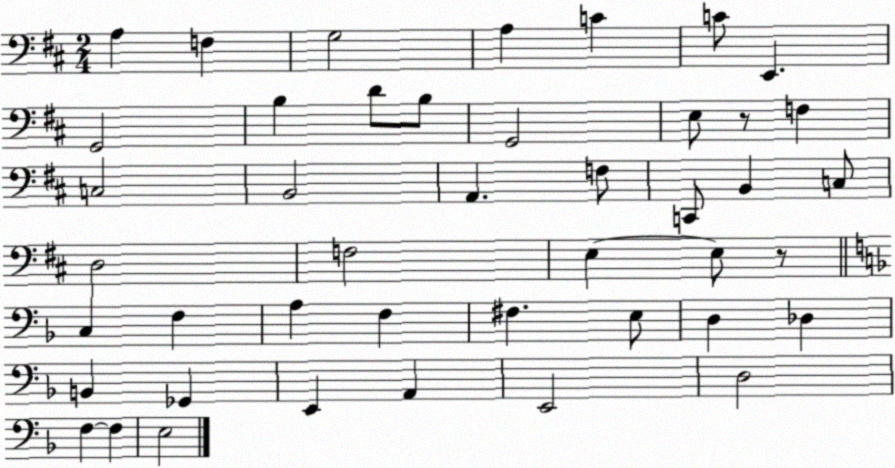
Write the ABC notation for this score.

X:1
T:
M:2/4
L:1/8
K:D clef=bass
A,2 =F,2 | G,4 | A,2 =C2 | =C E,,3 |
G,,4 | B,2 D B, | G,,4 | E, z =F,2 |
=C,4 | B,,4 | A,,3 =F, | =C,, B,,2 =C, |
D,4 | =F,4 | E,2- E, z ||
K:F clef=bass
C,2 F,2 | A,2 F,2 | ^F,3 E, | D,2 _D,2 |
=B,,2 _G,,2 | E,,2 A,,2 | E,,4 | D,4 |
F,2- F,2 | E,4 |]